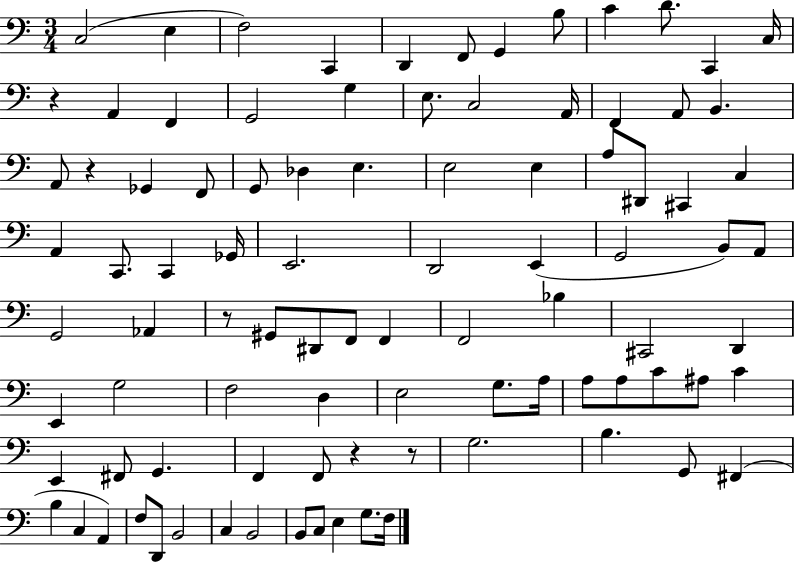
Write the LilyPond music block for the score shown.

{
  \clef bass
  \numericTimeSignature
  \time 3/4
  \key c \major
  c2( e4 | f2) c,4 | d,4 f,8 g,4 b8 | c'4 d'8. c,4 c16 | \break r4 a,4 f,4 | g,2 g4 | e8. c2 a,16 | f,4 a,8 b,4. | \break a,8 r4 ges,4 f,8 | g,8 des4 e4. | e2 e4 | a8 dis,8 cis,4 c4 | \break a,4 c,8. c,4 ges,16 | e,2. | d,2 e,4( | g,2 b,8) a,8 | \break g,2 aes,4 | r8 gis,8 dis,8 f,8 f,4 | f,2 bes4 | cis,2 d,4 | \break e,4 g2 | f2 d4 | e2 g8. a16 | a8 a8 c'8 ais8 c'4 | \break e,4 fis,8 g,4. | f,4 f,8 r4 r8 | g2. | b4. g,8 fis,4( | \break b4 c4 a,4) | f8 d,8 b,2 | c4 b,2 | b,8 c8 e4 g8. f16 | \break \bar "|."
}